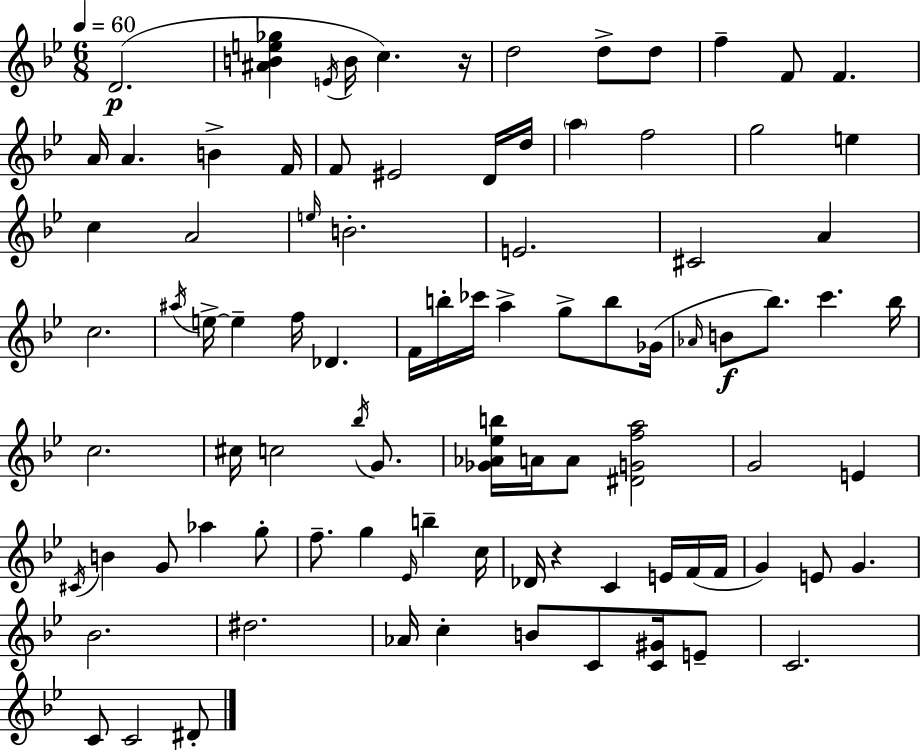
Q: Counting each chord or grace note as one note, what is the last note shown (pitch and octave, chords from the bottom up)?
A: D#4